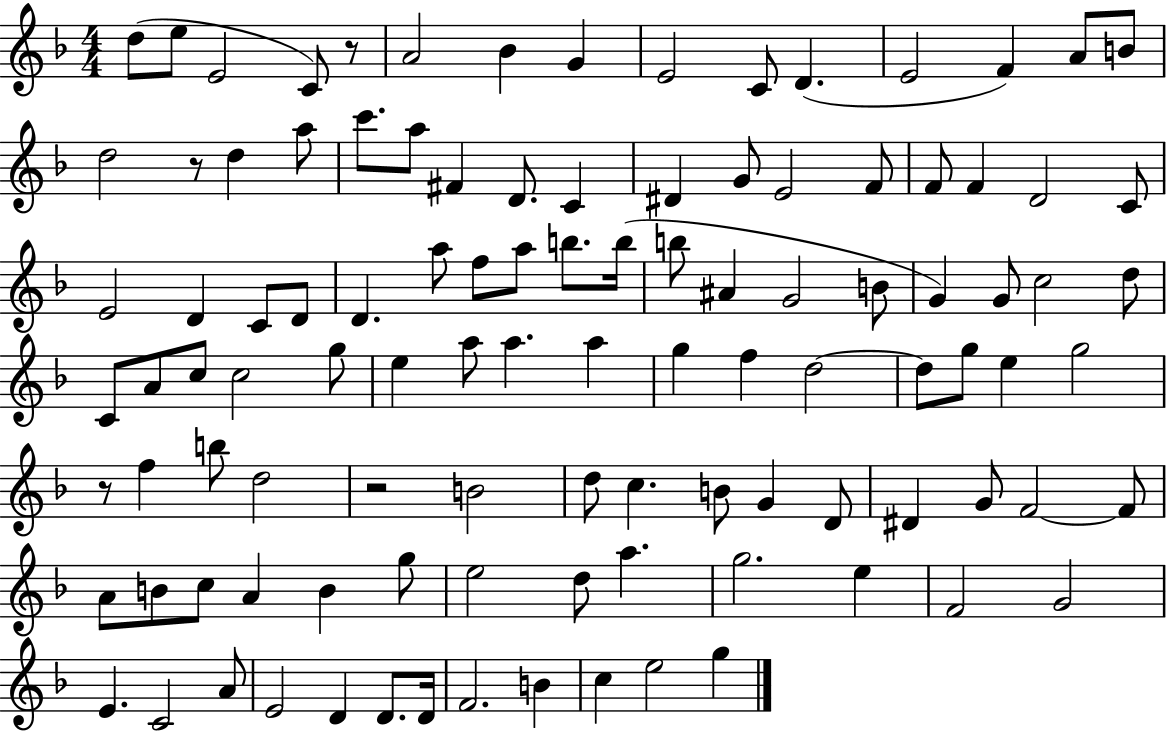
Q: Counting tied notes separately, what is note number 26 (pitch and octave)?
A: F4